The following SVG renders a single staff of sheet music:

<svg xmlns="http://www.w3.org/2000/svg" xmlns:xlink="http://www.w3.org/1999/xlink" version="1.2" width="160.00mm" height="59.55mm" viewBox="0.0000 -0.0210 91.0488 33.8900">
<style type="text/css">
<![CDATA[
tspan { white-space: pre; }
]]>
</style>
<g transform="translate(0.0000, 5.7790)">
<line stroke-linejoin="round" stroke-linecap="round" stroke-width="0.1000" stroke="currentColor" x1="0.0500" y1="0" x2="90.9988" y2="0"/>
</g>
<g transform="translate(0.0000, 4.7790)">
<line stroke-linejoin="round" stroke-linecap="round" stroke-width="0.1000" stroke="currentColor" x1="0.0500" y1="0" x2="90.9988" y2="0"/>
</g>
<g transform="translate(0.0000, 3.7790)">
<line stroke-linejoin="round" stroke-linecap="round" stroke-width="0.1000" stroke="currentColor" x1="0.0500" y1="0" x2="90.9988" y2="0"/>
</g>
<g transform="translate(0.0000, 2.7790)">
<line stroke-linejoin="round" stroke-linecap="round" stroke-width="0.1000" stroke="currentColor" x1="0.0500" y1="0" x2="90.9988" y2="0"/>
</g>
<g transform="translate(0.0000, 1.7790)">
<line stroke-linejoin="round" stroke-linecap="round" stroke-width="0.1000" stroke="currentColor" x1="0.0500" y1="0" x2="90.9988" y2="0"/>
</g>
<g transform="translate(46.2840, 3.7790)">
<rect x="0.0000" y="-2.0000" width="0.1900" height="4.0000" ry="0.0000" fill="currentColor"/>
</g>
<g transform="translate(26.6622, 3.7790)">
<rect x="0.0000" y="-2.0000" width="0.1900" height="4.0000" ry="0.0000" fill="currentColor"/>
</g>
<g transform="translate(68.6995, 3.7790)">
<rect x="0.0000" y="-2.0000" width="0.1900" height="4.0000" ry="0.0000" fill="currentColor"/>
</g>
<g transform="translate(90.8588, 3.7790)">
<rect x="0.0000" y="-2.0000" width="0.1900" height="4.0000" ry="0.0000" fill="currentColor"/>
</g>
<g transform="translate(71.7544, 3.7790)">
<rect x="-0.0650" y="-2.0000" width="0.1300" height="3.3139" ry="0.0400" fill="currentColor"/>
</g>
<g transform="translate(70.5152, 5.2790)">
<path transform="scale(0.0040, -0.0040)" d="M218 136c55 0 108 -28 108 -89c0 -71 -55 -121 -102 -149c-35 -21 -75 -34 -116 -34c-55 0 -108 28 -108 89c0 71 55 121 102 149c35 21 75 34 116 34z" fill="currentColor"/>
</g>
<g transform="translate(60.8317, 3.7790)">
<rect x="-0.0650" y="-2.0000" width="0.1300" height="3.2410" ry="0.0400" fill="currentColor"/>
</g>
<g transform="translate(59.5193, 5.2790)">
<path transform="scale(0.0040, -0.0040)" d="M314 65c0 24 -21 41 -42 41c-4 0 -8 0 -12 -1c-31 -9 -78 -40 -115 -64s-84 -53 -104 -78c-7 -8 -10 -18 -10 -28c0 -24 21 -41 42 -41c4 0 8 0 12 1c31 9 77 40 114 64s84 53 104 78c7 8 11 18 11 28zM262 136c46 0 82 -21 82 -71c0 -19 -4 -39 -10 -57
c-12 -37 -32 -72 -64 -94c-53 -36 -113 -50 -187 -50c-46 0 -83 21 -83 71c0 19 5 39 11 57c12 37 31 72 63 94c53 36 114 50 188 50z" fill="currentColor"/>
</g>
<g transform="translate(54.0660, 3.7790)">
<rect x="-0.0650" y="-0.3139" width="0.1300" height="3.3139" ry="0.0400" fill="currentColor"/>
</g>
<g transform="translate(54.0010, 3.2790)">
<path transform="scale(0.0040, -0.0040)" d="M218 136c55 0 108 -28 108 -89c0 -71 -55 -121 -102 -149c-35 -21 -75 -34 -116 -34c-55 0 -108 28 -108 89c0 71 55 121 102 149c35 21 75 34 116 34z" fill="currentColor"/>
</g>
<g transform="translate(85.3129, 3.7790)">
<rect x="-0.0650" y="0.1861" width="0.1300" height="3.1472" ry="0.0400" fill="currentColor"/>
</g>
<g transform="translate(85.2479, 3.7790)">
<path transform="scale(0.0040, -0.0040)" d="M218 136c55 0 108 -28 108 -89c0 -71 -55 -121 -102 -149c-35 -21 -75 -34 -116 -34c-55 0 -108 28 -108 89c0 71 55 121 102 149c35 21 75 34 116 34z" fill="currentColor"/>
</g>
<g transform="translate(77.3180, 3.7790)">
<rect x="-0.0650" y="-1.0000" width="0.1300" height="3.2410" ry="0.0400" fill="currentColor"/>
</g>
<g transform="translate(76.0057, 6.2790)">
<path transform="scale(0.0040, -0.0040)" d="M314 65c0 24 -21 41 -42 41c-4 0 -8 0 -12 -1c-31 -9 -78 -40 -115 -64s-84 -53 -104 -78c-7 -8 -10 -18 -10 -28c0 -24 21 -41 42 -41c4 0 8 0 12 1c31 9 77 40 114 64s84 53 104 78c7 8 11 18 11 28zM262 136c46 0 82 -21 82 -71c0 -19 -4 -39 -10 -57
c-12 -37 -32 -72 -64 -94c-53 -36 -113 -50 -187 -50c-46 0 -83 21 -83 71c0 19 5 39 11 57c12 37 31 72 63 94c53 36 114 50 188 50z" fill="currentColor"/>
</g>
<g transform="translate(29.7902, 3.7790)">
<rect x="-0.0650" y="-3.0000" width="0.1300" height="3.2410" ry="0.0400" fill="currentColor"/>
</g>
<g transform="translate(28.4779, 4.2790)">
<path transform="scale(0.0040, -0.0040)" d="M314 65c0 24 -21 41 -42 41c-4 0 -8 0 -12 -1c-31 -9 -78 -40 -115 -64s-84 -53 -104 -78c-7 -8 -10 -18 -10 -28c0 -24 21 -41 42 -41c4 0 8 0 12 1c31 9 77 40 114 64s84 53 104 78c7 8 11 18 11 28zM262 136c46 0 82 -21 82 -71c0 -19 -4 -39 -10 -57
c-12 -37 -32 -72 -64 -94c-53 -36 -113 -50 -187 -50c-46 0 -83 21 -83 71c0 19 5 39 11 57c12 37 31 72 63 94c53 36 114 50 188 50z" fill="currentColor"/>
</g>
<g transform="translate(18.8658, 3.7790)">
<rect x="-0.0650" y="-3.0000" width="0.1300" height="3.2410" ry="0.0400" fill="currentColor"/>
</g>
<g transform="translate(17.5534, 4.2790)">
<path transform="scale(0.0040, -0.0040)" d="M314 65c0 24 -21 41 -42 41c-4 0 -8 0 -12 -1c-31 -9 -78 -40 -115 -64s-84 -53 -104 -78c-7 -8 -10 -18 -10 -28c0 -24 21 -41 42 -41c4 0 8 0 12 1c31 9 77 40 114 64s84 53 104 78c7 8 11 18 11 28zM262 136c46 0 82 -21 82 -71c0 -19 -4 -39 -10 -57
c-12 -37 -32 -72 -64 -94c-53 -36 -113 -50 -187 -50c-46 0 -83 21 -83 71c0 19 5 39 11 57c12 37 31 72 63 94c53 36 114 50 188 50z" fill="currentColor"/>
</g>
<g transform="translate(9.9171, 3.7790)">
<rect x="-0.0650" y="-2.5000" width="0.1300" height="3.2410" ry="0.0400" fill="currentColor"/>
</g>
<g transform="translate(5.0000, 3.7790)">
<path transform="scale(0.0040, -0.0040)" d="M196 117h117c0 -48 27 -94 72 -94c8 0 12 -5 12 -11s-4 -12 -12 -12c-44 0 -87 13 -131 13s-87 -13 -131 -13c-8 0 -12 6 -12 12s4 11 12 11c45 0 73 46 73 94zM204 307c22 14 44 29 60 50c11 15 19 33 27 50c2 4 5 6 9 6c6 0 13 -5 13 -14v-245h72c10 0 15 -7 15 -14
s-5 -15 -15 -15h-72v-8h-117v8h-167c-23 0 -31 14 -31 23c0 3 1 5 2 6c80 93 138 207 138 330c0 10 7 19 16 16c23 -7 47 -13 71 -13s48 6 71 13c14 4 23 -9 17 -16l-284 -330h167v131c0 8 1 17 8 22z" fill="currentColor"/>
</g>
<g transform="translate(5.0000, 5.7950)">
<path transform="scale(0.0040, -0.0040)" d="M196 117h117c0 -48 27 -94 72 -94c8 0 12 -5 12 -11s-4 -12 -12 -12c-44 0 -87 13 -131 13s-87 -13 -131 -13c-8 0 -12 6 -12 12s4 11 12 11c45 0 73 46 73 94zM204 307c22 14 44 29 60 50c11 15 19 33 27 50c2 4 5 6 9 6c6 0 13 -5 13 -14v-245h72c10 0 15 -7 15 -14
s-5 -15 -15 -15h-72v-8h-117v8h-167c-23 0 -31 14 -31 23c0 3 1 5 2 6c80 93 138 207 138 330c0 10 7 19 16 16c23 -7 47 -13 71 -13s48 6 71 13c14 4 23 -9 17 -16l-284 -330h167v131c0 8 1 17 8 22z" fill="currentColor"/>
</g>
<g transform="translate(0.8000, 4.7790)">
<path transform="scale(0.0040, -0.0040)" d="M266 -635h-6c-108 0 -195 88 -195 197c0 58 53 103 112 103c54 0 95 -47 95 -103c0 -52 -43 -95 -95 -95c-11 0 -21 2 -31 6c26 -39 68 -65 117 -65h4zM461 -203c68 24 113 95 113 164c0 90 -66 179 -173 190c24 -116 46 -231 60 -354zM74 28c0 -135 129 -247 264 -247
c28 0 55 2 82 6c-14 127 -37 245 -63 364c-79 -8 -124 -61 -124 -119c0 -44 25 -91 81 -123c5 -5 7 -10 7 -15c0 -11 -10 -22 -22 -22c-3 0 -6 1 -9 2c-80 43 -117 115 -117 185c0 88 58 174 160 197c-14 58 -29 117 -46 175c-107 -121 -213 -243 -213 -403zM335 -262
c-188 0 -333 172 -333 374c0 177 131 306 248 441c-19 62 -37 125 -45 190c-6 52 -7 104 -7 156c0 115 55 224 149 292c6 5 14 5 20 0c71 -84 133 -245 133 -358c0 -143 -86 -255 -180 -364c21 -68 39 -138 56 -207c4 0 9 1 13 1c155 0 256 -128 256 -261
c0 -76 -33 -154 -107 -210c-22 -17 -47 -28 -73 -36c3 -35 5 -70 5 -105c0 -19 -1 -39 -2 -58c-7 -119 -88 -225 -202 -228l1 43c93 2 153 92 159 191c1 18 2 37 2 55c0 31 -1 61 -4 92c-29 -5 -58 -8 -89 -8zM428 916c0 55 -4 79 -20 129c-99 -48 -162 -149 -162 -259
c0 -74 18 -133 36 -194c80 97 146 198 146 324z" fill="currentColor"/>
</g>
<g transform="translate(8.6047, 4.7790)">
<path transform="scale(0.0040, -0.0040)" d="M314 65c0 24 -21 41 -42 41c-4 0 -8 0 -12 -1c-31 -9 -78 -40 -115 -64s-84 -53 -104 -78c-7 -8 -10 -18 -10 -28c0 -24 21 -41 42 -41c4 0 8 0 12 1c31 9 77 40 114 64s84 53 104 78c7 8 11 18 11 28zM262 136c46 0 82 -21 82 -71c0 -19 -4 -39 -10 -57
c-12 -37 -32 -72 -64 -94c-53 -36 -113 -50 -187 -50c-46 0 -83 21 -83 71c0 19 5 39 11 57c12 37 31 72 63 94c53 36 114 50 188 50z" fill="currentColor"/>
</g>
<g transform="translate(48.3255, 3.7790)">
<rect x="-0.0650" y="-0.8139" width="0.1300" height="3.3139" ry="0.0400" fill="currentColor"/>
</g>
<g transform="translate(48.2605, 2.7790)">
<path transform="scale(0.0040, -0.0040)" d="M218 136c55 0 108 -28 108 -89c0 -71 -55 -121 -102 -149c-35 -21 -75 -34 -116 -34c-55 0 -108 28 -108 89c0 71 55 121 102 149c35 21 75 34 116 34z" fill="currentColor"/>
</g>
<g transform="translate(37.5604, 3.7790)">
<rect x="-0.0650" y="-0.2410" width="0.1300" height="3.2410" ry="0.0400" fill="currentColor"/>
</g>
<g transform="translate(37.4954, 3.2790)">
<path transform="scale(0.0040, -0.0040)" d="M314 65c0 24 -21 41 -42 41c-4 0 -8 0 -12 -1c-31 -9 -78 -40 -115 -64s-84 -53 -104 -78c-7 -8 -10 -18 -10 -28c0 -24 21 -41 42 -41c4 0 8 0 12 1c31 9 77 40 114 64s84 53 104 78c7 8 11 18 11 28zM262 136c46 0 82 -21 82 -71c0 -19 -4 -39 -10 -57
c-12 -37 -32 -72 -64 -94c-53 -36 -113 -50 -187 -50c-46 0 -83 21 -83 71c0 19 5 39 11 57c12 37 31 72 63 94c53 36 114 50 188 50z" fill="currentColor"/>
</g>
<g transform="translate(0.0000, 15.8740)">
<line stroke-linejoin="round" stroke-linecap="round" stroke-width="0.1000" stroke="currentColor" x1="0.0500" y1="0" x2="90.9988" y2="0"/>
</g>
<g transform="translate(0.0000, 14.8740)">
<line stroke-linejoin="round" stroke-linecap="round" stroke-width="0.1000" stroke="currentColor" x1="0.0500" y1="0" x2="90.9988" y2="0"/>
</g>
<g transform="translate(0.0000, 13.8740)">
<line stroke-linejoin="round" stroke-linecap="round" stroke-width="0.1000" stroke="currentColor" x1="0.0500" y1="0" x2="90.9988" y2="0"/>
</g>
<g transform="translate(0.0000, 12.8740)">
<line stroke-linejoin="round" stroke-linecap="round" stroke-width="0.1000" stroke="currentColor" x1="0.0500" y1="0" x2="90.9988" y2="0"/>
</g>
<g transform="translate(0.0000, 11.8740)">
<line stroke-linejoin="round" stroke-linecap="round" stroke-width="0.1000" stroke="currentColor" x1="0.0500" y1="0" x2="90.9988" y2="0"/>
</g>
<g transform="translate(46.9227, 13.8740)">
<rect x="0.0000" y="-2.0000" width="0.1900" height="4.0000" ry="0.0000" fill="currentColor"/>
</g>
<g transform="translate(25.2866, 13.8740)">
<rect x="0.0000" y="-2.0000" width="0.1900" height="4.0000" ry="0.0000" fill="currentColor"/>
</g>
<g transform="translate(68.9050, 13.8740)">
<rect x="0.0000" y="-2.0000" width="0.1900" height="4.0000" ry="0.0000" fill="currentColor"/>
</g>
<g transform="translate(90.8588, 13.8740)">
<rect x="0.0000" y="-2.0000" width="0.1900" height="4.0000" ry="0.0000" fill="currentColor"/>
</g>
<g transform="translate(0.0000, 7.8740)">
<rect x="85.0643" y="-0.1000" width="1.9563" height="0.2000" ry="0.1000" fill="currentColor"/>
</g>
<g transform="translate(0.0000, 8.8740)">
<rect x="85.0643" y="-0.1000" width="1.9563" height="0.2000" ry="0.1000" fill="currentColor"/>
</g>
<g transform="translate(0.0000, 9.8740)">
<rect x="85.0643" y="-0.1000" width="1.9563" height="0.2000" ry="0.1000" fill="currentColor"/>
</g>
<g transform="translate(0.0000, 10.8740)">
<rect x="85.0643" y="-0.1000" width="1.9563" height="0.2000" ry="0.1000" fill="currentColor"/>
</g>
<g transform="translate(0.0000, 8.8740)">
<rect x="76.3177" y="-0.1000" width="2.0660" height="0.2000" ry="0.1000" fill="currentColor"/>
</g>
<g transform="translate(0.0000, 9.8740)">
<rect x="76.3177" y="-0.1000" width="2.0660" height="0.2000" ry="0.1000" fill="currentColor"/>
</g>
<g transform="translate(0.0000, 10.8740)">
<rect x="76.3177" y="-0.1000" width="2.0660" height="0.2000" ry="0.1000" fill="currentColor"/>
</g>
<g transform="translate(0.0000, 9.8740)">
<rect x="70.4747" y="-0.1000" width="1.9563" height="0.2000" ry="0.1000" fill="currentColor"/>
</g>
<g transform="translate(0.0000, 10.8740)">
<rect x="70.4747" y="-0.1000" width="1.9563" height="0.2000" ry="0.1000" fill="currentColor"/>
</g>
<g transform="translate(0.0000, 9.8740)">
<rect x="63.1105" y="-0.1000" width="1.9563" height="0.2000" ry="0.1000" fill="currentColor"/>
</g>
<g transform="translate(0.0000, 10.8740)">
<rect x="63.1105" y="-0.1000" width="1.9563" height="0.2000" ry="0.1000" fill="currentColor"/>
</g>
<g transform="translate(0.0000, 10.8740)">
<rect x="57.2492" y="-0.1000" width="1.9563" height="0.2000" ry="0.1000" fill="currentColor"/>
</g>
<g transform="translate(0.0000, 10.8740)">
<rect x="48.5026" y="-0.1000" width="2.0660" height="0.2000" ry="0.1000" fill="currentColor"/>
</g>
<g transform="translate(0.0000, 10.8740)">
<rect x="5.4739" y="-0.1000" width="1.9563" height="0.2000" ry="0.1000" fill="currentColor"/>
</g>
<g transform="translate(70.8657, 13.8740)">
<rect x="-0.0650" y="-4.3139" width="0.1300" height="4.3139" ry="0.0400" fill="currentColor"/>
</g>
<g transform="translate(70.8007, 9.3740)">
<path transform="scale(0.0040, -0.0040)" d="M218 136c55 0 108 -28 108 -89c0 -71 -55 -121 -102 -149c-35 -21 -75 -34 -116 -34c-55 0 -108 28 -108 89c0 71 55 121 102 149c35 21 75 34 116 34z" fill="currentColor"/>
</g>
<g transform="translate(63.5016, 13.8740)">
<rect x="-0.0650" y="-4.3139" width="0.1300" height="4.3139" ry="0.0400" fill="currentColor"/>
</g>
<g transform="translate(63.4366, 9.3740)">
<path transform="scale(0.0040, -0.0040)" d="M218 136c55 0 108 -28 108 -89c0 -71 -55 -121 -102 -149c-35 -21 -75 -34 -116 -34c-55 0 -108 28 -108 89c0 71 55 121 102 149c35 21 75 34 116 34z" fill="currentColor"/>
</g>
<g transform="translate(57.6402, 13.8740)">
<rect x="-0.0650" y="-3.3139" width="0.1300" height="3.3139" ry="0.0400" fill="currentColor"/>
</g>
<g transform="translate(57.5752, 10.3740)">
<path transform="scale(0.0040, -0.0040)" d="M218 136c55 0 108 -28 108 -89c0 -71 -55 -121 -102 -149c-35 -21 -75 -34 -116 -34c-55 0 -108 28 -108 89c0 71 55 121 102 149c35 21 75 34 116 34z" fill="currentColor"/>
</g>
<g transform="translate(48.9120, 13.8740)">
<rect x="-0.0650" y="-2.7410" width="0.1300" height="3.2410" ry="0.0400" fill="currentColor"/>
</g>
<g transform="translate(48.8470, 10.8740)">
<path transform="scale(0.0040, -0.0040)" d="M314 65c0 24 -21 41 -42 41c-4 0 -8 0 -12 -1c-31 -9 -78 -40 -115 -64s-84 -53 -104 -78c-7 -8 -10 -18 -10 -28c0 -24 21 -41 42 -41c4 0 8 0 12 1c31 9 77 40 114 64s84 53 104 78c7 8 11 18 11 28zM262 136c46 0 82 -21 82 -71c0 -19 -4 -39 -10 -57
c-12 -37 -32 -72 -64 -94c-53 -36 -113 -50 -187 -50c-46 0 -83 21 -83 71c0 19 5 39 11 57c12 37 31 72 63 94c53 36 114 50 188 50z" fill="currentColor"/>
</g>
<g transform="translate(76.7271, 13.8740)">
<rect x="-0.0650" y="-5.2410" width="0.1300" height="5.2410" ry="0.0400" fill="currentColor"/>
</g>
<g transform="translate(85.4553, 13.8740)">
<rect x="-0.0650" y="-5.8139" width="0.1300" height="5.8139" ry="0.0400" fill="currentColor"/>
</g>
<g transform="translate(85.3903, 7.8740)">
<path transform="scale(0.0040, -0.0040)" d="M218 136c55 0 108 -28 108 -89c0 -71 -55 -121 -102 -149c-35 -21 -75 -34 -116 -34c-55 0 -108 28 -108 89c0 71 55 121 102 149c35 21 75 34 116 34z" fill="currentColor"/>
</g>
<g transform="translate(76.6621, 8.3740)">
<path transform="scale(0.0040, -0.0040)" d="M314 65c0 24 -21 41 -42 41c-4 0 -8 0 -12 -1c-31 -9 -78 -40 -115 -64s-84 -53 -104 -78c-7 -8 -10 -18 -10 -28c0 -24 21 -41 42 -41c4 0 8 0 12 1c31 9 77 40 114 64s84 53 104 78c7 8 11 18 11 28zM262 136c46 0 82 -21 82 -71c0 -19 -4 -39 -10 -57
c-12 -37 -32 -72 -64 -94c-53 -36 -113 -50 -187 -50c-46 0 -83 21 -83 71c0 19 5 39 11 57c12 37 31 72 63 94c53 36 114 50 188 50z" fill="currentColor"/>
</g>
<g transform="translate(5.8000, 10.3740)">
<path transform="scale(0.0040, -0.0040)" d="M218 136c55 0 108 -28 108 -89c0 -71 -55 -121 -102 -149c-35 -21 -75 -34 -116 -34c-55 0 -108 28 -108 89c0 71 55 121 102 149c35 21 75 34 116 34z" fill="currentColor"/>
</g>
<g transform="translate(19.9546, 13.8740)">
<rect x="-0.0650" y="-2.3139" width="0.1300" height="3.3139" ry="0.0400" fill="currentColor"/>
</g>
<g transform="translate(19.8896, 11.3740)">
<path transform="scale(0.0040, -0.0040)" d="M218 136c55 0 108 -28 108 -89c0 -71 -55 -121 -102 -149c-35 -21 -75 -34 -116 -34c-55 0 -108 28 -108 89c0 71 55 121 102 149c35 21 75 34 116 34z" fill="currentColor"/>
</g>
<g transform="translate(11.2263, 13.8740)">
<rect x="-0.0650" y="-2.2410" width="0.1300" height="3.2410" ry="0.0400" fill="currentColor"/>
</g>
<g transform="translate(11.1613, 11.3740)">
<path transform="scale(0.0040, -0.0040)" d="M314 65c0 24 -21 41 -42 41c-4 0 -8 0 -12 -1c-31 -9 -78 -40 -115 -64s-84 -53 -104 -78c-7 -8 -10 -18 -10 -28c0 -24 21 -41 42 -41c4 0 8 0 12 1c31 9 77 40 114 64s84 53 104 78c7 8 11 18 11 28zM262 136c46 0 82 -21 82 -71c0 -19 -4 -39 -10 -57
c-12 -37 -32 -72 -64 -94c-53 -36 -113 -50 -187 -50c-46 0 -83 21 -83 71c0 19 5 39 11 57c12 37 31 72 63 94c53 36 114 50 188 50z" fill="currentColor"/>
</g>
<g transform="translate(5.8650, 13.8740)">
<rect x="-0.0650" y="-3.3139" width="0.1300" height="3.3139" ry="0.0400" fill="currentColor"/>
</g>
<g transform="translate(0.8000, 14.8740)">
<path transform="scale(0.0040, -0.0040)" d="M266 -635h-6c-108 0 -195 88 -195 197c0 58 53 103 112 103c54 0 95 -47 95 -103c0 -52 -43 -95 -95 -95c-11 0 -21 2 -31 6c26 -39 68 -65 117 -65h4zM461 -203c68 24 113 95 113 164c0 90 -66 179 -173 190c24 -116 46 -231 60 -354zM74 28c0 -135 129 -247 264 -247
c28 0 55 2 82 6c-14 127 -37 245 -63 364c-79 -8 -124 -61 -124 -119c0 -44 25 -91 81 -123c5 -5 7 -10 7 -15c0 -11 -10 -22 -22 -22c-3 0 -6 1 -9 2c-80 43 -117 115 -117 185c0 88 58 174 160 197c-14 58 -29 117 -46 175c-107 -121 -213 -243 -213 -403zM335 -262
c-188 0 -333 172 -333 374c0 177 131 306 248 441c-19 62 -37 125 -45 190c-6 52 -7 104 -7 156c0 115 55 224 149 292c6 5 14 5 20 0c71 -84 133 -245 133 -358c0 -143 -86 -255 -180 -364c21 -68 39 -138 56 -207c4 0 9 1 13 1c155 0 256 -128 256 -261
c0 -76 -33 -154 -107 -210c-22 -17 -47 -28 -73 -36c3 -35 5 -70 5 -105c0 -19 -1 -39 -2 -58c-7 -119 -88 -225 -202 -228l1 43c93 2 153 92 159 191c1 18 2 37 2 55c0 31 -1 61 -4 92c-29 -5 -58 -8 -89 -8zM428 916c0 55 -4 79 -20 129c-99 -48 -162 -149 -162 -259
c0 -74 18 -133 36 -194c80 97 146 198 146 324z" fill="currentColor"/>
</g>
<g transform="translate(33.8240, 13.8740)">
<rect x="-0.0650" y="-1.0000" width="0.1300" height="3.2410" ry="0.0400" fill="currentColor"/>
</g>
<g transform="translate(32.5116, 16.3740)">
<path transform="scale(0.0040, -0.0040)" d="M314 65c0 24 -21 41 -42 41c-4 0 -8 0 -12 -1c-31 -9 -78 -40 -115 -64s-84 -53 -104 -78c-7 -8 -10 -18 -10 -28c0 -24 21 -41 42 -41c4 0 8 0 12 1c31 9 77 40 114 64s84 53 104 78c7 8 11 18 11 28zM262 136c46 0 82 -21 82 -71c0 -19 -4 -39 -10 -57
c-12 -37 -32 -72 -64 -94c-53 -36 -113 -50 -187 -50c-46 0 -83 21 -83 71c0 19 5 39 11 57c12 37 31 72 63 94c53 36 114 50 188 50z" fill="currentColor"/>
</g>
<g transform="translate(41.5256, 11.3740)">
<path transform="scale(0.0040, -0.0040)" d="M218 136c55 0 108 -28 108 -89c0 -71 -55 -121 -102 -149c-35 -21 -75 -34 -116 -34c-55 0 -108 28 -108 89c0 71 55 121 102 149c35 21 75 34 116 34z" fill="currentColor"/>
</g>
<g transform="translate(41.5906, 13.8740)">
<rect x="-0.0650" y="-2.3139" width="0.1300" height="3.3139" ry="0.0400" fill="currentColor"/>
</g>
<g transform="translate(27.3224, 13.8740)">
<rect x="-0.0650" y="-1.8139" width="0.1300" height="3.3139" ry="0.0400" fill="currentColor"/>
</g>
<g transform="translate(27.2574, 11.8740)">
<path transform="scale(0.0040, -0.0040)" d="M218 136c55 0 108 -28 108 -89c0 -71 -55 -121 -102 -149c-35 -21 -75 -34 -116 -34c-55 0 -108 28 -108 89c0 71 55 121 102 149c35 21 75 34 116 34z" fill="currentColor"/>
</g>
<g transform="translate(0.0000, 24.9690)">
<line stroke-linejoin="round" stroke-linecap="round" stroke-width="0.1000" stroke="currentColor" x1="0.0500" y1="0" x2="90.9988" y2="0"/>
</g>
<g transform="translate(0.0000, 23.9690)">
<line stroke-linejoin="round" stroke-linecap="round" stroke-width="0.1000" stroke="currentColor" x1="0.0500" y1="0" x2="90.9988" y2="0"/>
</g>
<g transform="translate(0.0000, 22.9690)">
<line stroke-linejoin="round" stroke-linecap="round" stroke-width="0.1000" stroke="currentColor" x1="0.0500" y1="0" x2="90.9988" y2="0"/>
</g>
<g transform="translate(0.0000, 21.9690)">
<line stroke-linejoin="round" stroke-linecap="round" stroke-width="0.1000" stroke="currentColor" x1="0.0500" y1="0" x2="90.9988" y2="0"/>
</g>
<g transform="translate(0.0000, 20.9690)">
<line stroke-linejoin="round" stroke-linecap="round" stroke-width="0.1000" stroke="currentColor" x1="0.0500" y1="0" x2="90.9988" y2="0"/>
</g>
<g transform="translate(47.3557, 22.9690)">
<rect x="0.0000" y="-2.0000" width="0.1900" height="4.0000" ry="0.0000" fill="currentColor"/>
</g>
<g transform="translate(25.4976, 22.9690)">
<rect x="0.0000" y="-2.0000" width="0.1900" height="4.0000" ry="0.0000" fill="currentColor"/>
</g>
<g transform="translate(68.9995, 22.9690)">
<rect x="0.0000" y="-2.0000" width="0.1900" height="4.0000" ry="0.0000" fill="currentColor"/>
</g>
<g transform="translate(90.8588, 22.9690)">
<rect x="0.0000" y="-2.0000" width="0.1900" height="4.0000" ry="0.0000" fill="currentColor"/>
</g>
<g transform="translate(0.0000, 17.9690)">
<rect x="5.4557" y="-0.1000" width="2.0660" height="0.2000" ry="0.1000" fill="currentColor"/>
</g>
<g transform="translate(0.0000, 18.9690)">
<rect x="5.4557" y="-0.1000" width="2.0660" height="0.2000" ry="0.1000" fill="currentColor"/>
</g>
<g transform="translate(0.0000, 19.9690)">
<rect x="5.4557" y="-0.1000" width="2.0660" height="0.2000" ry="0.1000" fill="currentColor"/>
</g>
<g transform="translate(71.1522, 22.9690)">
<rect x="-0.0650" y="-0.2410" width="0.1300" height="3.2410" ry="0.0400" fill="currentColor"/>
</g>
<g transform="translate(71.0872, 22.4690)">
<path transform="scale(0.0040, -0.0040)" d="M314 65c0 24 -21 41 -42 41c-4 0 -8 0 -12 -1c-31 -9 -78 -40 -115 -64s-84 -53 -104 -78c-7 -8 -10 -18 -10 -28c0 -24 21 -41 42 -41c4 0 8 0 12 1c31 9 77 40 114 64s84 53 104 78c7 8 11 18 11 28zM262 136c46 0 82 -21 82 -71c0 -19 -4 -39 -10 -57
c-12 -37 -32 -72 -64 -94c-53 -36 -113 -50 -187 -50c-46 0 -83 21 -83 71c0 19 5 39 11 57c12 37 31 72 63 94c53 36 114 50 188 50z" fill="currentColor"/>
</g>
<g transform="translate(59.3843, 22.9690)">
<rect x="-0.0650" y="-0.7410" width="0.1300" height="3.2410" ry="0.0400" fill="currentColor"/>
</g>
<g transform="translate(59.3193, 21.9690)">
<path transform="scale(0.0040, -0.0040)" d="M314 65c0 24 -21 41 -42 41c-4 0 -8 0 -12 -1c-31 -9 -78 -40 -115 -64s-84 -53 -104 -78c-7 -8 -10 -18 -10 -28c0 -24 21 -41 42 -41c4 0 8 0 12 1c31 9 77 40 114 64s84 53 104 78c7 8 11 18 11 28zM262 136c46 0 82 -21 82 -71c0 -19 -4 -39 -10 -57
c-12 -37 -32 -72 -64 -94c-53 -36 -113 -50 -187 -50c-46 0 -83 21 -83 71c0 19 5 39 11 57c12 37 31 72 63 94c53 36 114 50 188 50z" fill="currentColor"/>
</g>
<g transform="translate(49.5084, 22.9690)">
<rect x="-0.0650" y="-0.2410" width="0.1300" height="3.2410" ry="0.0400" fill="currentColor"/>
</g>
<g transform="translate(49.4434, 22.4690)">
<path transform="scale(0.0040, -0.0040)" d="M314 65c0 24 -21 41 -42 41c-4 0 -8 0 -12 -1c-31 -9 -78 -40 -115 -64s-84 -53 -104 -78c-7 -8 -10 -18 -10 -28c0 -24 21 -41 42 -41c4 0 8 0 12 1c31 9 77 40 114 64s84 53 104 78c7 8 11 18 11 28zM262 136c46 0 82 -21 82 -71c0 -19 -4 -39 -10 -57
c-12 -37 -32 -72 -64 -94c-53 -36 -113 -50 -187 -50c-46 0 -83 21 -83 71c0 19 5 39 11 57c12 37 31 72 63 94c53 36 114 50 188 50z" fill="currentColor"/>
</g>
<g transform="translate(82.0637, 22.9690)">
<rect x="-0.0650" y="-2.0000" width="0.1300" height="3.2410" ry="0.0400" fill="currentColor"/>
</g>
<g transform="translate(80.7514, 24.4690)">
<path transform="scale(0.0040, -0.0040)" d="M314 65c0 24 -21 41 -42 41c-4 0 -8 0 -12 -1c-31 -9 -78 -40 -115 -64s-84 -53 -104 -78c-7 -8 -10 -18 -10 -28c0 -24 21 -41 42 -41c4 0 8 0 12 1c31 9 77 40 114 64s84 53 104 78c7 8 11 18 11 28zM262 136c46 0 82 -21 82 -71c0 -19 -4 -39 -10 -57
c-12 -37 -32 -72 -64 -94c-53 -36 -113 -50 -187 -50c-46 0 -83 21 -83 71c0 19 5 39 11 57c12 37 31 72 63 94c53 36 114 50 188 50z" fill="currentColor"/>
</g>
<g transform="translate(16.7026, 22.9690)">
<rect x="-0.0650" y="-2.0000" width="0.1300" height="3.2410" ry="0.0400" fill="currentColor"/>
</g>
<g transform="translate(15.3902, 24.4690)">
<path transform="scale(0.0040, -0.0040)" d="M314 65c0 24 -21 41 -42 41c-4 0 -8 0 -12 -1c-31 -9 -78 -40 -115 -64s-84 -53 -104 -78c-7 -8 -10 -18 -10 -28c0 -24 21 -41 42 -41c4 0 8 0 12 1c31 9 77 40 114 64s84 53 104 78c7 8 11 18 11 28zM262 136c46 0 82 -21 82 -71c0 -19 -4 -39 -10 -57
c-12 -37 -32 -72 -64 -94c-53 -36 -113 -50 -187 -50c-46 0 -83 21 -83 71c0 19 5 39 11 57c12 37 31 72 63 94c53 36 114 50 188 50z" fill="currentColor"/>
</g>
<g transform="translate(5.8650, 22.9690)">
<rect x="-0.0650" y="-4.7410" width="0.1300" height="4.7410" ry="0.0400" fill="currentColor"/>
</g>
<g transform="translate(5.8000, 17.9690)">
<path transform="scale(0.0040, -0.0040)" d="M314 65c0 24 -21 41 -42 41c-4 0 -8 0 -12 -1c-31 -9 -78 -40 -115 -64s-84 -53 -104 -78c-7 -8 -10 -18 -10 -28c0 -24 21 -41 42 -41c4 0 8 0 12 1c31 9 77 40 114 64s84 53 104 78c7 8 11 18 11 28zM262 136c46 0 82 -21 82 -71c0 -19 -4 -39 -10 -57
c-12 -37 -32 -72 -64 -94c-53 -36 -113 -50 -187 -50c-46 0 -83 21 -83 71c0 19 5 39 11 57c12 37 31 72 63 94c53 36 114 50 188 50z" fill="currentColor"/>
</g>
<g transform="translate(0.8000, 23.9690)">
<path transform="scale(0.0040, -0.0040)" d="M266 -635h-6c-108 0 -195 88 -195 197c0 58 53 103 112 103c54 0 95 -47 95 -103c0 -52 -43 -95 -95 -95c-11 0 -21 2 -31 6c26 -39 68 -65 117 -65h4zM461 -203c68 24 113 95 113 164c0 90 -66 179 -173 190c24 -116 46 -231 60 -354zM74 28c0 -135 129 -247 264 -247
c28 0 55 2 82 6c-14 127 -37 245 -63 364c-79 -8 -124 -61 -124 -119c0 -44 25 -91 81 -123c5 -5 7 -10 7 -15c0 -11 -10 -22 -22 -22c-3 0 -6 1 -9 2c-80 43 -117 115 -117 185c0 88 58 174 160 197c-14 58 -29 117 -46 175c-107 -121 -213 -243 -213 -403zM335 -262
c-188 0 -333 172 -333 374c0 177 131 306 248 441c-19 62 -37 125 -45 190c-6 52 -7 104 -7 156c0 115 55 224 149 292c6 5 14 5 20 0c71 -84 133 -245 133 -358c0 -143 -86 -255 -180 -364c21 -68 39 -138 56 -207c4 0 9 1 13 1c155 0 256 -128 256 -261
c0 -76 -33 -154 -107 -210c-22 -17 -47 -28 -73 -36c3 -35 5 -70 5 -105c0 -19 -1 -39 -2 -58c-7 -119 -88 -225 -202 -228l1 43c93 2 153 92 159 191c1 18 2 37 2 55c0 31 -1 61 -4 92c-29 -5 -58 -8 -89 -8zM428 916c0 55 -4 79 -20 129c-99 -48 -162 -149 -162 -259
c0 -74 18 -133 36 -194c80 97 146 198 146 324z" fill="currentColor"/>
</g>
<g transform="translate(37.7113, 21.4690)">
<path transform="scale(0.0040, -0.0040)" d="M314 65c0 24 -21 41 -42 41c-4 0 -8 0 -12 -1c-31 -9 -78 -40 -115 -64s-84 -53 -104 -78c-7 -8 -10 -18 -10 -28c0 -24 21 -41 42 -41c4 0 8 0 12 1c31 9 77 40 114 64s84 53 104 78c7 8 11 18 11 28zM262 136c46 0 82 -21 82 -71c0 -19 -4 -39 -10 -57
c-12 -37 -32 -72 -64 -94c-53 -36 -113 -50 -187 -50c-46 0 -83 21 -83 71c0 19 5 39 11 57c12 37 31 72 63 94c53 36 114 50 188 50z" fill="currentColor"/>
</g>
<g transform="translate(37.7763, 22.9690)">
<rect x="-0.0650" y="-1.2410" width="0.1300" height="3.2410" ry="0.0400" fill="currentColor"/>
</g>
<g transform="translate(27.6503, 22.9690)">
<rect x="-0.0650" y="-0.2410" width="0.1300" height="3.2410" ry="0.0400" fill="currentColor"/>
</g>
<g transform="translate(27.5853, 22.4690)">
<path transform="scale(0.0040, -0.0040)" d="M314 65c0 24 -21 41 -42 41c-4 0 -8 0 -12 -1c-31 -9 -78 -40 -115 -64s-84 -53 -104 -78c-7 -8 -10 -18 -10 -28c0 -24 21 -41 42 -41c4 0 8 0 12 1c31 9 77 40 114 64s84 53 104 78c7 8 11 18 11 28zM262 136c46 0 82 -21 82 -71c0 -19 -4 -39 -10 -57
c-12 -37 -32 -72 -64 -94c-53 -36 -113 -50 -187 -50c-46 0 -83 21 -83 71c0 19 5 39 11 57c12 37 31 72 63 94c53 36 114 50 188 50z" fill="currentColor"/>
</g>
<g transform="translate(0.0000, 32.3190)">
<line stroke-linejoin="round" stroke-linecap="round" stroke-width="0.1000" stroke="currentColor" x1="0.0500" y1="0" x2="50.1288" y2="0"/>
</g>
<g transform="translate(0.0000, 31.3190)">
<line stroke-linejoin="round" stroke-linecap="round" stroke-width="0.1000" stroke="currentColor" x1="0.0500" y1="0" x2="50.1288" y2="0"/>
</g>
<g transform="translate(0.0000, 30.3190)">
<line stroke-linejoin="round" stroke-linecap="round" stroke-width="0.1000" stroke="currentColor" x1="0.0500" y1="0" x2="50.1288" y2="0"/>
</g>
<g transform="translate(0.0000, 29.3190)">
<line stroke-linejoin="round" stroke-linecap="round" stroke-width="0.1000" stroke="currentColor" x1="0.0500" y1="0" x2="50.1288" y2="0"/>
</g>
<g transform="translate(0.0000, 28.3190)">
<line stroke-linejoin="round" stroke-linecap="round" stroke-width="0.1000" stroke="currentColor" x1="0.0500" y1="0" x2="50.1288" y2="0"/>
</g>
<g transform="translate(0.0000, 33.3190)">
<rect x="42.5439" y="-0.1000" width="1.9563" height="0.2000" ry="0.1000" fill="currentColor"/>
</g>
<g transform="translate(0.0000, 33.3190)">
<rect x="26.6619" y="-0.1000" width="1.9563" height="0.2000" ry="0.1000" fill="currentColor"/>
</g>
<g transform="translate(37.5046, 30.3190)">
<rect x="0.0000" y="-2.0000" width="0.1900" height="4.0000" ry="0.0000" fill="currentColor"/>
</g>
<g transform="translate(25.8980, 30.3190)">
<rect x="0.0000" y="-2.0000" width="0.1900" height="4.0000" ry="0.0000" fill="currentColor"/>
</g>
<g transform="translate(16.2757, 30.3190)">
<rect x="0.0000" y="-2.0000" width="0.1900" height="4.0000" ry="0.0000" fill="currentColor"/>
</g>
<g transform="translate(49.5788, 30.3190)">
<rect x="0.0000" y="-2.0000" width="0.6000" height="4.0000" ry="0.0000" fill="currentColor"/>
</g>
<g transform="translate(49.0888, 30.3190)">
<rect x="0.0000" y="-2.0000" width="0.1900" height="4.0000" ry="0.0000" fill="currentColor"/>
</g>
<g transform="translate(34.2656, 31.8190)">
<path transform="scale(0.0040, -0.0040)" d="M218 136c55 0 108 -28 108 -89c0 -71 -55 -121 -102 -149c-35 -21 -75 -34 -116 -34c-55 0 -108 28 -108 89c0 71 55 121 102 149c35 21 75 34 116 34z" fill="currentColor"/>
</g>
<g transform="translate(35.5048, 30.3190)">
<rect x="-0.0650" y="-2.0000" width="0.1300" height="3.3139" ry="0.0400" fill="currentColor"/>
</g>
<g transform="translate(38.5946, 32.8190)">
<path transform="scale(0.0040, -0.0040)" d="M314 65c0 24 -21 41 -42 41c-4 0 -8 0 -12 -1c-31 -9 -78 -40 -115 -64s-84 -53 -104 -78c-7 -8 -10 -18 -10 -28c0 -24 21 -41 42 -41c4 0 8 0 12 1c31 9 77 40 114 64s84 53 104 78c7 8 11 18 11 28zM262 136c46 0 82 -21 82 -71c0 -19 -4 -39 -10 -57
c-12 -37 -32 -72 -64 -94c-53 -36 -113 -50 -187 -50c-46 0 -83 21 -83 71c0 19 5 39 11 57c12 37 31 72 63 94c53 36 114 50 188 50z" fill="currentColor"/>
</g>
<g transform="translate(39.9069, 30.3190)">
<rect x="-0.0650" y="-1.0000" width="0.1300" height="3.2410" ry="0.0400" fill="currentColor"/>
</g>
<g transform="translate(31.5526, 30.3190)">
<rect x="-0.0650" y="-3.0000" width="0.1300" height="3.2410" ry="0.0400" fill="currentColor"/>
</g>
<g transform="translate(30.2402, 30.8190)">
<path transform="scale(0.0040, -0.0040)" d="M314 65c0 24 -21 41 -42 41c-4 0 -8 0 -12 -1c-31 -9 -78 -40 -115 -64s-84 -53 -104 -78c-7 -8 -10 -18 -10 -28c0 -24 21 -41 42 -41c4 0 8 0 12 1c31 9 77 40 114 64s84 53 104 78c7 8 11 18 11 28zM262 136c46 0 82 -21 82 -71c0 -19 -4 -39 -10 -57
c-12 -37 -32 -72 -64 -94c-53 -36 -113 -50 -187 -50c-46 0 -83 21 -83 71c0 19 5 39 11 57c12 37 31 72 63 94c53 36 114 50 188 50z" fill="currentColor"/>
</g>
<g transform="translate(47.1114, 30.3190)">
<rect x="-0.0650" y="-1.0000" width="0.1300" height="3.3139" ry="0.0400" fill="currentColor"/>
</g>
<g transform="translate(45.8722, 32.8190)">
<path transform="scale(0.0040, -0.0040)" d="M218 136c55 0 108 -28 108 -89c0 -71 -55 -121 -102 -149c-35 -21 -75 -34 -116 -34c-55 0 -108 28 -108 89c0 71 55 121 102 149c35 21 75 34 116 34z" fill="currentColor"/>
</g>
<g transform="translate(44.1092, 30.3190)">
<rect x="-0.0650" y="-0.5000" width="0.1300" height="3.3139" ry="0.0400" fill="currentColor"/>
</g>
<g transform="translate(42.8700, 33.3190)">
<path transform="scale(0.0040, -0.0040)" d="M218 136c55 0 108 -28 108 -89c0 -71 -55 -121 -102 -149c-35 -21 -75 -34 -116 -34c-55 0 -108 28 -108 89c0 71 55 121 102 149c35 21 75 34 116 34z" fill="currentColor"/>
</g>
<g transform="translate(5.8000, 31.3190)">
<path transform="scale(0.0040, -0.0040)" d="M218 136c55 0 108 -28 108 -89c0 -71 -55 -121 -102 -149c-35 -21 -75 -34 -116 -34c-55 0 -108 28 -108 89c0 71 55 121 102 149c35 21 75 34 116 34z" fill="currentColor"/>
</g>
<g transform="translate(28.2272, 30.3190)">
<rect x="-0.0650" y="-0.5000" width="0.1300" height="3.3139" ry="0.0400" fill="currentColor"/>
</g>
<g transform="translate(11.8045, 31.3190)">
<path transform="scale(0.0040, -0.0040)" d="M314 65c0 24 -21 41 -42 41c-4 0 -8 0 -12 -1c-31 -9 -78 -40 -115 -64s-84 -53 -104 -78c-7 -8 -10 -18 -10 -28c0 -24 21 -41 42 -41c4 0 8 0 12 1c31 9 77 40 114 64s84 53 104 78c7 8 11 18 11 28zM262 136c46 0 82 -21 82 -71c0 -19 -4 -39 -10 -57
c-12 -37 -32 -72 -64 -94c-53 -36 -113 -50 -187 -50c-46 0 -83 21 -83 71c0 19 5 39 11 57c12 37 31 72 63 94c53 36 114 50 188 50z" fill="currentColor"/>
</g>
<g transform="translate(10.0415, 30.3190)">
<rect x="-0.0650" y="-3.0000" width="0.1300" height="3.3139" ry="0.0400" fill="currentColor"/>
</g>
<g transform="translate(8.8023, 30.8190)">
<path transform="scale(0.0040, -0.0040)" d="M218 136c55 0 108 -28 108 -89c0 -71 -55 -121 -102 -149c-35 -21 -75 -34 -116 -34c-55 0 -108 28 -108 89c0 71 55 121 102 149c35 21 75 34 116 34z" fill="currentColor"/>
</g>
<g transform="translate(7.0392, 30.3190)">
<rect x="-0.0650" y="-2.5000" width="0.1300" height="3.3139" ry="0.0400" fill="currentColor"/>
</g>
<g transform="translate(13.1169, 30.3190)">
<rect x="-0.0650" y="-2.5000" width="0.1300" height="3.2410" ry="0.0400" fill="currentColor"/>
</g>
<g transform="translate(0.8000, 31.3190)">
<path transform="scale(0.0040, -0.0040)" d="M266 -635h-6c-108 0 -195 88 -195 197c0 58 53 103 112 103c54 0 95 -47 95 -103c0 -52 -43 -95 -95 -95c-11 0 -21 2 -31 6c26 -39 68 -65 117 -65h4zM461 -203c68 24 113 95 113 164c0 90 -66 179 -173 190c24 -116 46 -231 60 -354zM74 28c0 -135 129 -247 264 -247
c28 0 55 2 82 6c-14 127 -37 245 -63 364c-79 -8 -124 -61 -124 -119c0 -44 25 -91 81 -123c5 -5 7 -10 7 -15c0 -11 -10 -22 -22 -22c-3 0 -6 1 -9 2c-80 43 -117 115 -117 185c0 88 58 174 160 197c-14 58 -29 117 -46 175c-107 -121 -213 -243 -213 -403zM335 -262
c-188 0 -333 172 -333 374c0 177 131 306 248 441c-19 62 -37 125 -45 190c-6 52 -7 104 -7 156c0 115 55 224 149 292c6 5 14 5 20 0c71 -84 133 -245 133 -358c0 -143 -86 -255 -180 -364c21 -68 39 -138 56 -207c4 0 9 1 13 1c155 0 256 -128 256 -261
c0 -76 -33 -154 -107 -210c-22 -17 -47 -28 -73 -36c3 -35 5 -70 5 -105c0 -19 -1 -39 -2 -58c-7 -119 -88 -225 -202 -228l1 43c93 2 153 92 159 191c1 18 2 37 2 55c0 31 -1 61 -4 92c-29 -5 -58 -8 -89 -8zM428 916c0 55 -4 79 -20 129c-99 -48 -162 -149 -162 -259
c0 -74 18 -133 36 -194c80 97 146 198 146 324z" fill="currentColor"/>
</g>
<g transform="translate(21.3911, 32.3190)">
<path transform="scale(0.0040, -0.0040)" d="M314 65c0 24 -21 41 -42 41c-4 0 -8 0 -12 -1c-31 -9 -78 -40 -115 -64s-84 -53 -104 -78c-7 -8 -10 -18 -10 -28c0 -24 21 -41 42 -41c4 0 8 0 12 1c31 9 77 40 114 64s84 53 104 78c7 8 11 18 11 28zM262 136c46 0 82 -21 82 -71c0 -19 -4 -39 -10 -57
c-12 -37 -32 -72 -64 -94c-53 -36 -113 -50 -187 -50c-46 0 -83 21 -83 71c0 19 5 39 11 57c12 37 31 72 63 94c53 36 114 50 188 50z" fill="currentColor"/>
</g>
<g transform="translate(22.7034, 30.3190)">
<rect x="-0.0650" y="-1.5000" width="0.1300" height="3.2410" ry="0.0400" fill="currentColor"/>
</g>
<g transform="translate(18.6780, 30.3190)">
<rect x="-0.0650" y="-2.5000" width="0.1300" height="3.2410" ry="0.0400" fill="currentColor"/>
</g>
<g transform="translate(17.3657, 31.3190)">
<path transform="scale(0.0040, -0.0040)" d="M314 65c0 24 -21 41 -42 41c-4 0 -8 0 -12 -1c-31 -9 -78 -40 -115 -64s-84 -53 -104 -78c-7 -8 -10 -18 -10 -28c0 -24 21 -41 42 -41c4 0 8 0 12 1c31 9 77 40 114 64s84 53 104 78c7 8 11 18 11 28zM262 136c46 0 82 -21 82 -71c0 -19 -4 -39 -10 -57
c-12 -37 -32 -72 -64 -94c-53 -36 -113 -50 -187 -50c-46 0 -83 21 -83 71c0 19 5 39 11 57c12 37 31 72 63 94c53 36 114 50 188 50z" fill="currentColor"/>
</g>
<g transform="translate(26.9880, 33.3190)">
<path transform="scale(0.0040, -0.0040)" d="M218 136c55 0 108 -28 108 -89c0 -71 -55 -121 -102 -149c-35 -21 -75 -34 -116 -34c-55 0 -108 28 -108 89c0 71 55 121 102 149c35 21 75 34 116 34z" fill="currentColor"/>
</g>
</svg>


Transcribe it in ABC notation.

X:1
T:
M:4/4
L:1/8
K:C
G4 A4 | A4 c4 | d2 c2 F4 | F2 D4 B2 |
b2 g4 g2 | f2 D4 g2 | a4 b2 d'2 | d'2 f'4 g'2 |
e'4 F4 | c4 e4 | c4 d4 | c4 F4 |
G2 A2 G4 | G4 E4 | C2 A4 F2 | D4 C2 D2 |]